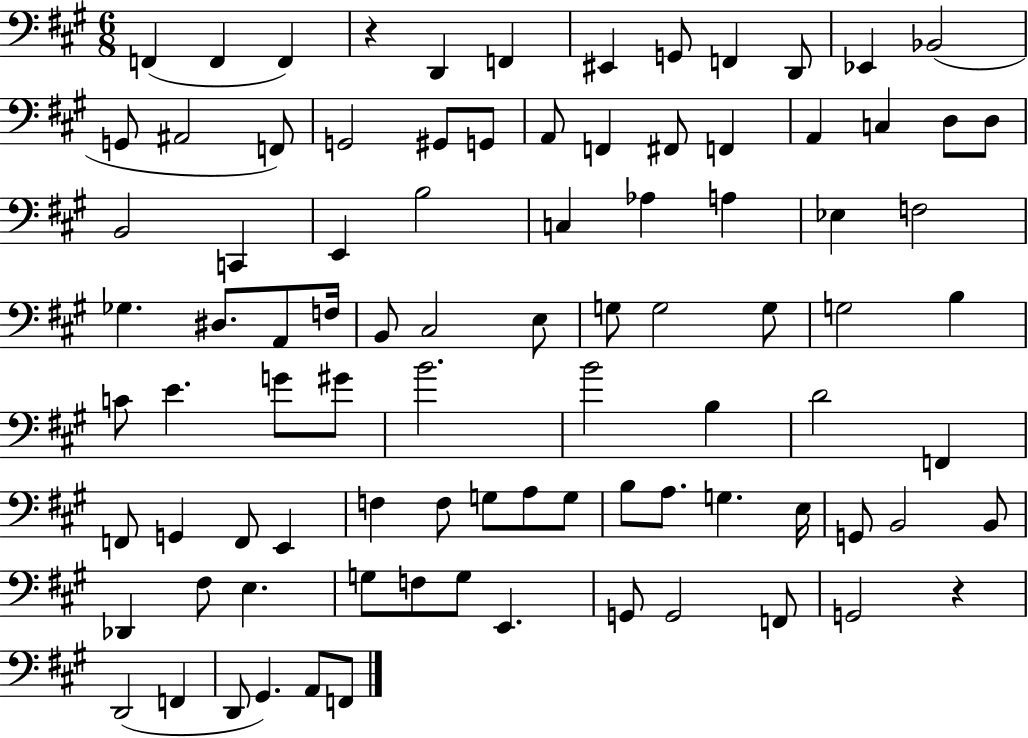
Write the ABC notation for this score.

X:1
T:
M:6/8
L:1/8
K:A clef=bass
(=F,,2 =F,,2 =F,,2) | z2 D,,2 =F,,2 | ^E,,2 =G,, =F,,2 D,, | _E,,2 (_B,,4 |
=G,, ^A,,4 =F,,) | =G,,4 ^G,, =G,, | A,, =F,,2 ^F,, =F,,2 | A,,2 =C,2 D, D, |
B,,4 =C,,2 | E,,2 B,4 | =C,2 _A,2 =A,2 | _E,2 =F,4 |
_G,3 ^D,3/2 A,, =F,/2 | B,, C,4 E, | =G, =G,4 =G, | =G,4 B,2 |
=C E3 =G ^G | B6 | B4 B,2 | D4 =F,,2 |
=F,, =G,,2 =F,, E,,2 | =F,2 =F, =G, A, =G, | B, A,3/2 =G,3 E,/2 | =G,, B,,4 B,, |
_D,,2 F, E,3 | =G, =F, =G, E,,3 | =G,, =G,,4 =F,, | =G,,4 z2 |
(D,,4 =F,,2 | D,, G,,3) A,, =F,, |]